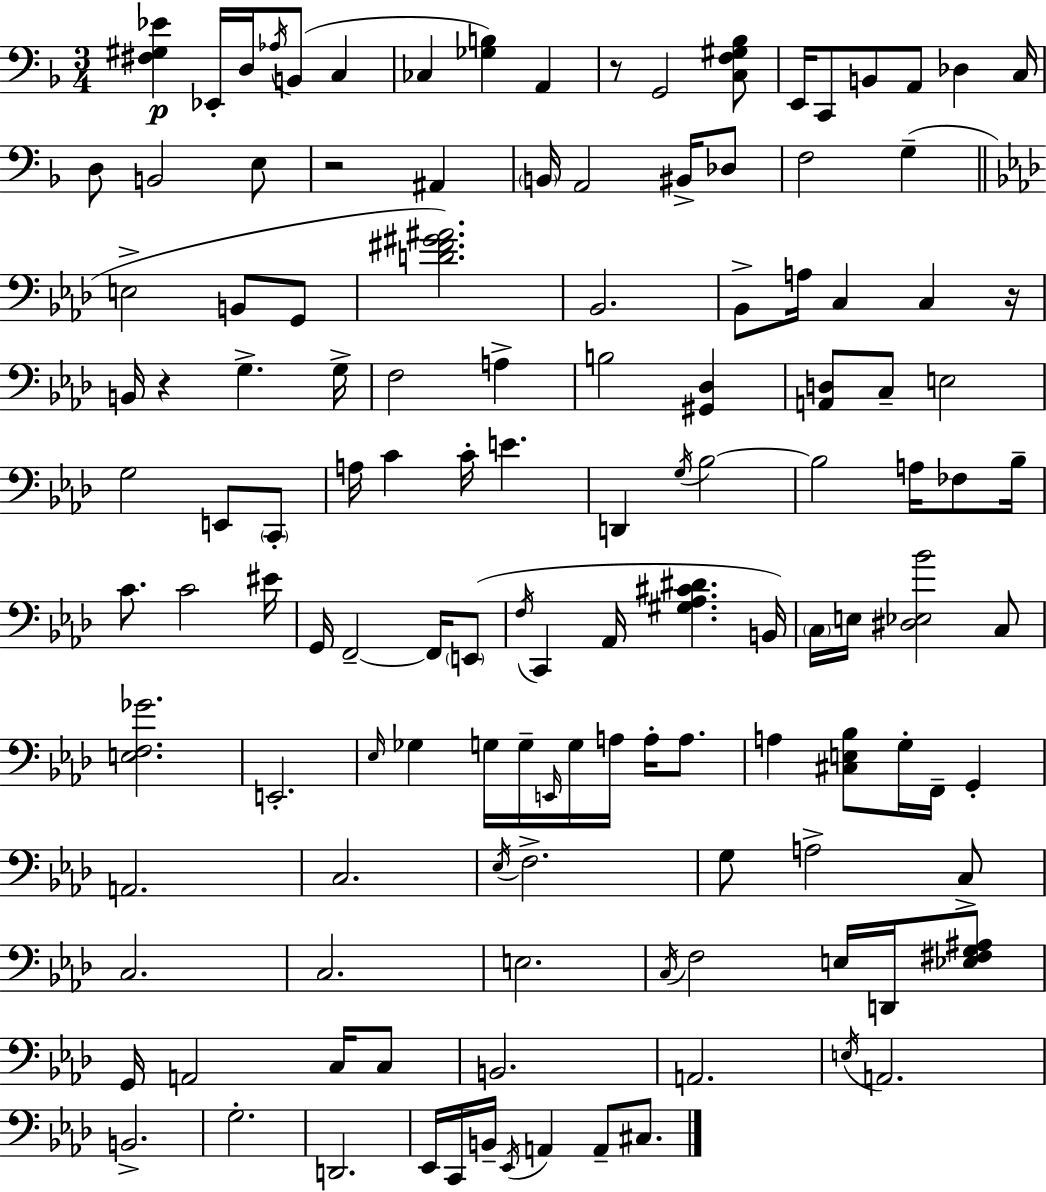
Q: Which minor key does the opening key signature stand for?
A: D minor